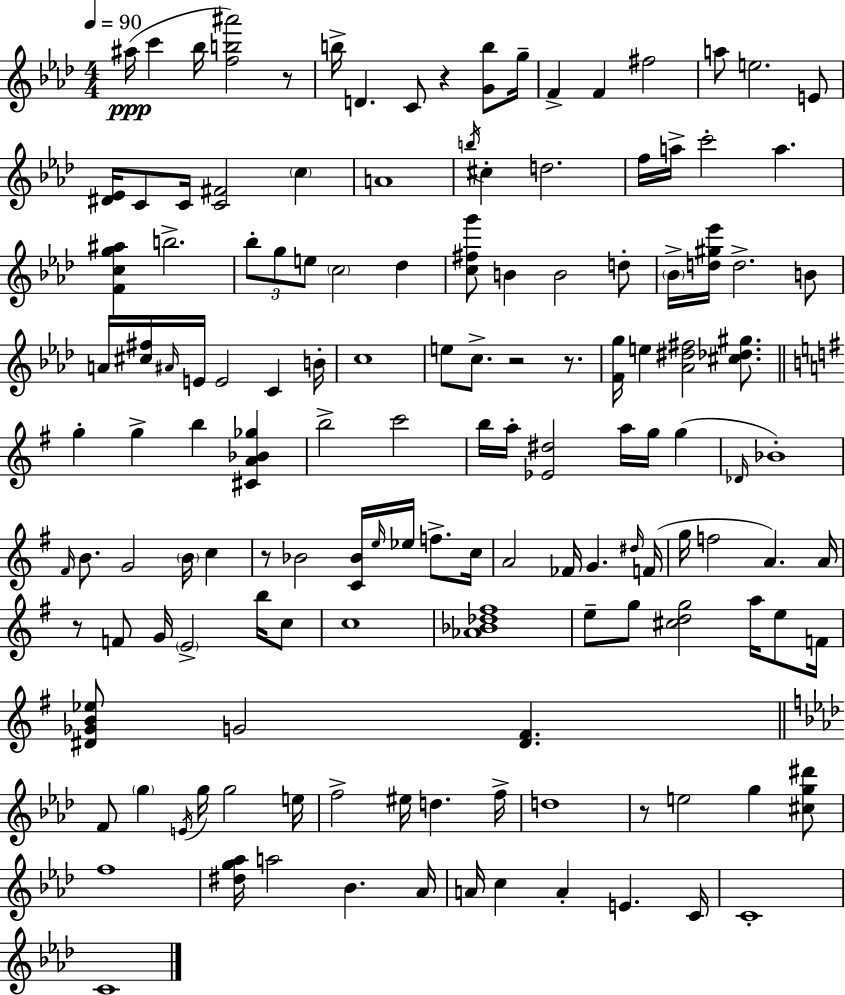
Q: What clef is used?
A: treble